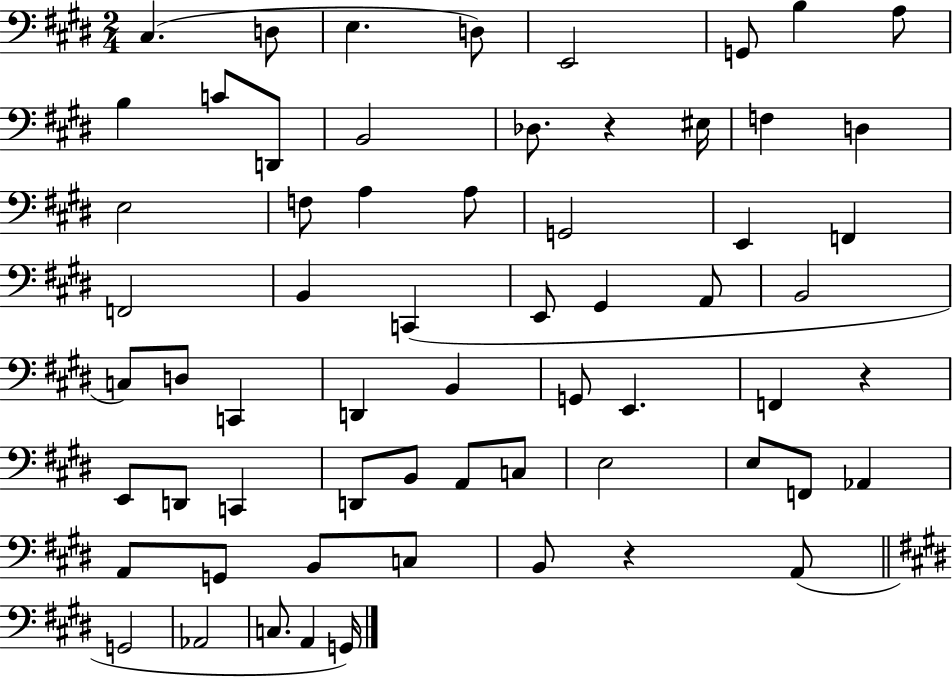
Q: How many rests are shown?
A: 3